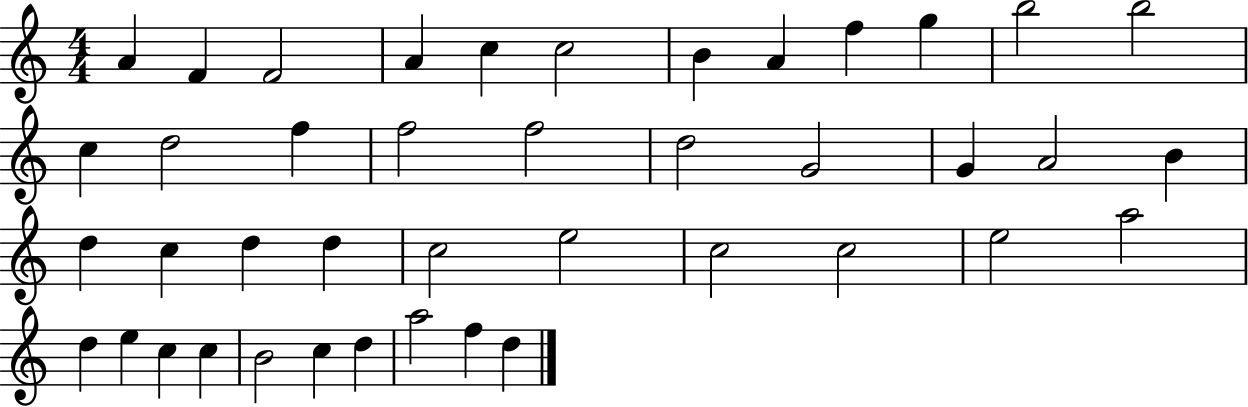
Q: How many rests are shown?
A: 0